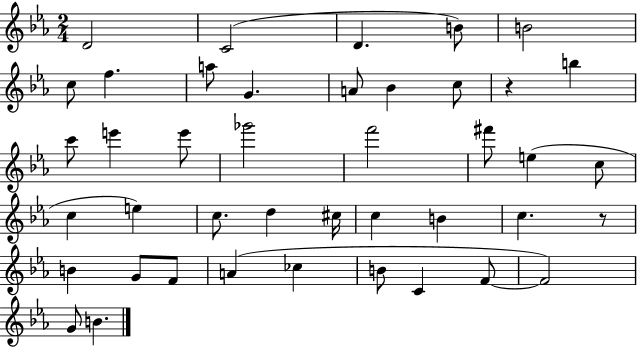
X:1
T:
M:2/4
L:1/8
K:Eb
D4 | (C4 | D3 =B) | =B4 |
c f3 | =a G3 | =A B2 c | z2 =b2 |
c' =e'2 =e' | _g'4 | f'4 | ^f' (=e2 c |
c2 =e2) | c3/2 d2 ^c/2 | c2 =B2 | c3 z |
=B2 G F | (=A2 _c2 | =B C2 F- | F4) |
G =B3 |]